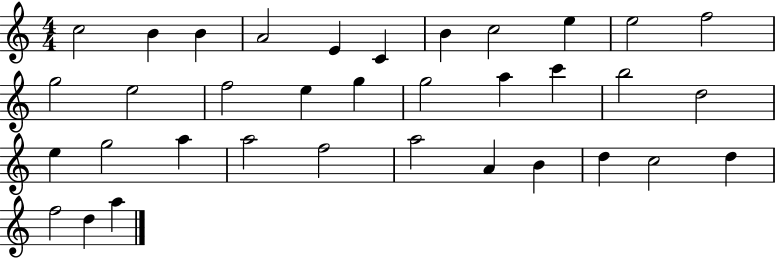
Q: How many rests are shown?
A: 0